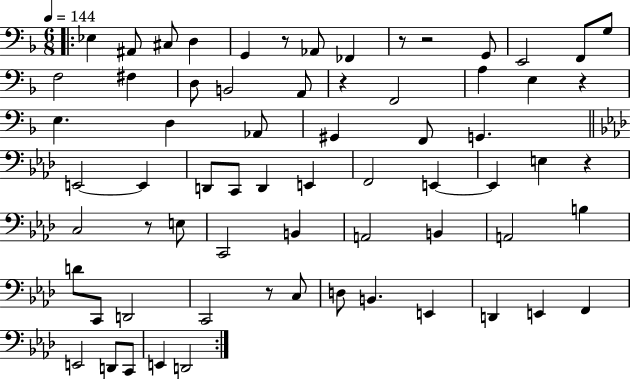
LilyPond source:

{
  \clef bass
  \numericTimeSignature
  \time 6/8
  \key f \major
  \tempo 4 = 144
  \repeat volta 2 { \bar ".|:" ees4 ais,8 cis8 d4 | g,4 r8 aes,8 fes,4 | r8 r2 g,8 | e,2 f,8 g8 | \break f2 fis4 | d8 b,2 a,8 | r4 f,2 | a4 e4 r4 | \break e4. d4 aes,8 | gis,4 f,8 g,4. | \bar "||" \break \key f \minor e,2~ e,4 | d,8 c,8 d,4 e,4 | f,2 e,4~ | e,4 e4 r4 | \break c2 r8 e8 | c,2 b,4 | a,2 b,4 | a,2 b4 | \break d'8 c,8 d,2 | c,2 r8 c8 | d8 b,4. e,4 | d,4 e,4 f,4 | \break e,2 d,8 c,8 | e,4 d,2 | }
}